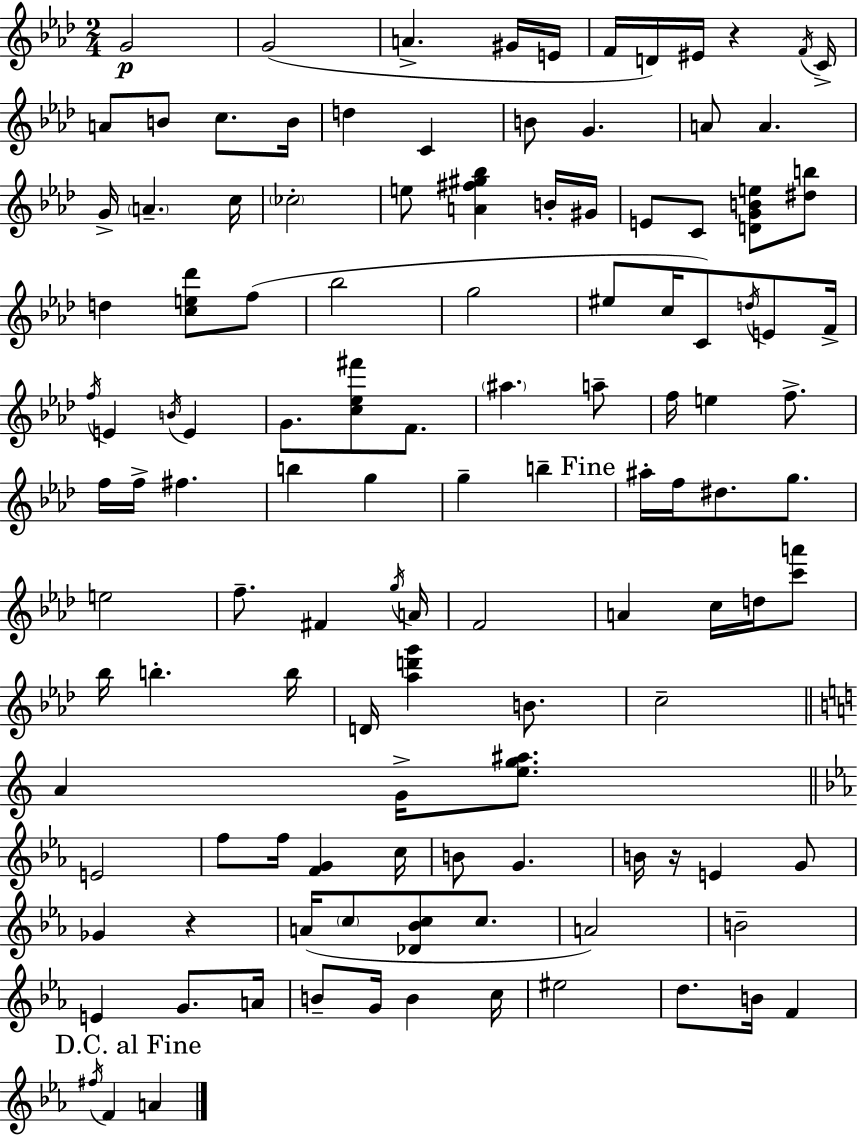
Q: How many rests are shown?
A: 3